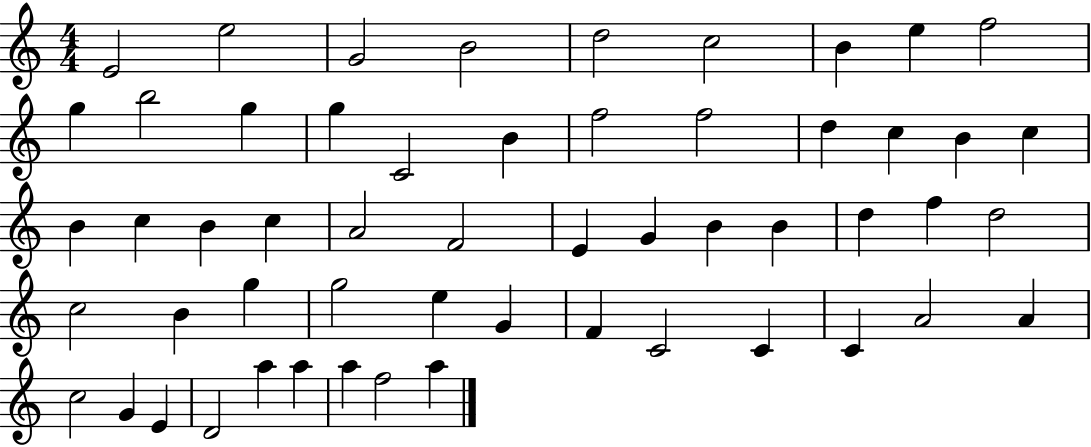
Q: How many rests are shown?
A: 0